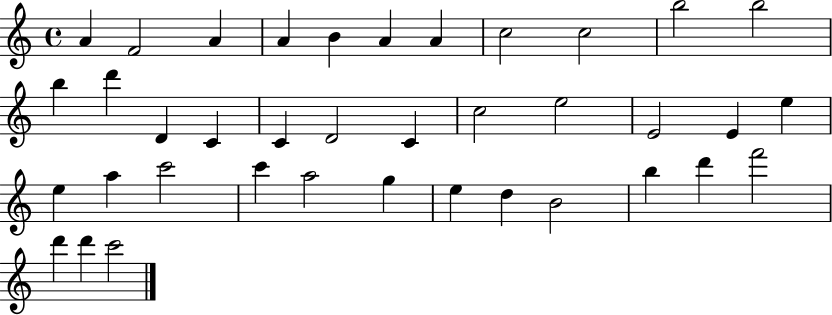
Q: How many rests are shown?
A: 0